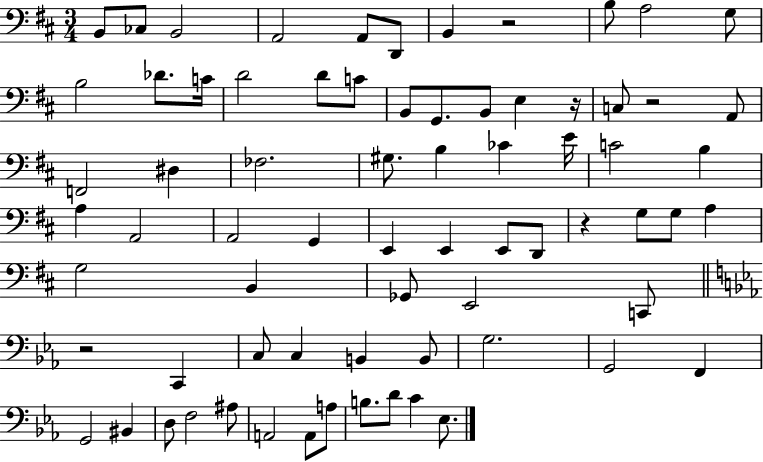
B2/e Cb3/e B2/h A2/h A2/e D2/e B2/q R/h B3/e A3/h G3/e B3/h Db4/e. C4/s D4/h D4/e C4/e B2/e G2/e. B2/e E3/q R/s C3/e R/h A2/e F2/h D#3/q Fb3/h. G#3/e. B3/q Cb4/q E4/s C4/h B3/q A3/q A2/h A2/h G2/q E2/q E2/q E2/e D2/e R/q G3/e G3/e A3/q G3/h B2/q Gb2/e E2/h C2/e R/h C2/q C3/e C3/q B2/q B2/e G3/h. G2/h F2/q G2/h B#2/q D3/e F3/h A#3/e A2/h A2/e A3/e B3/e. D4/e C4/q Eb3/e.